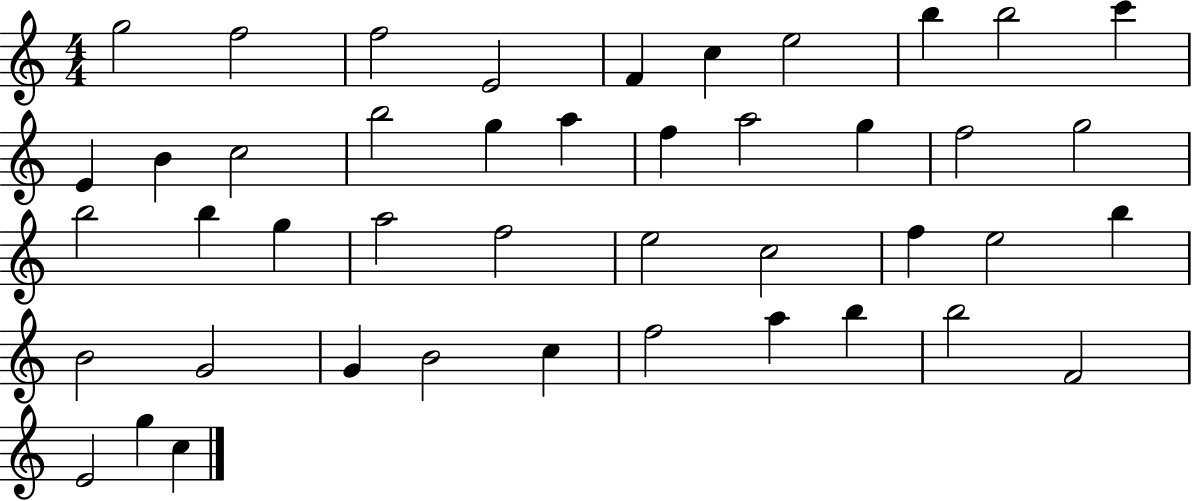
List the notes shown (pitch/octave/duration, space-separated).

G5/h F5/h F5/h E4/h F4/q C5/q E5/h B5/q B5/h C6/q E4/q B4/q C5/h B5/h G5/q A5/q F5/q A5/h G5/q F5/h G5/h B5/h B5/q G5/q A5/h F5/h E5/h C5/h F5/q E5/h B5/q B4/h G4/h G4/q B4/h C5/q F5/h A5/q B5/q B5/h F4/h E4/h G5/q C5/q